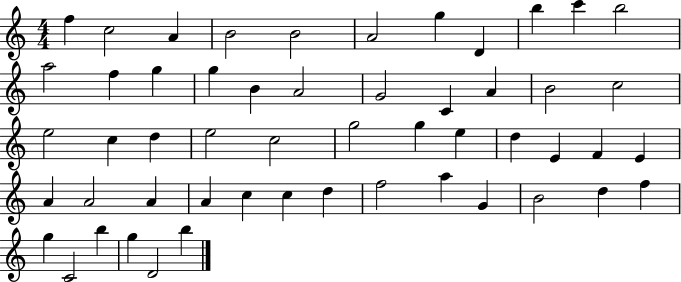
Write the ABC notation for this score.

X:1
T:
M:4/4
L:1/8
K:C
f2 c4 A2 | B4 B4 | A4 g2 D2 | b2 c'2 b4 |
a4 f2 g2 | g2 B2 A4 | G4 C2 A2 | B4 c4 |
e4 c2 d2 | e4 c4 | g4 g2 e2 | d2 E2 F2 E2 |
A2 A4 A2 | A2 c2 c2 d2 | f4 a2 G2 | B4 d2 f2 |
g2 C4 b2 | g2 D4 b2 |]